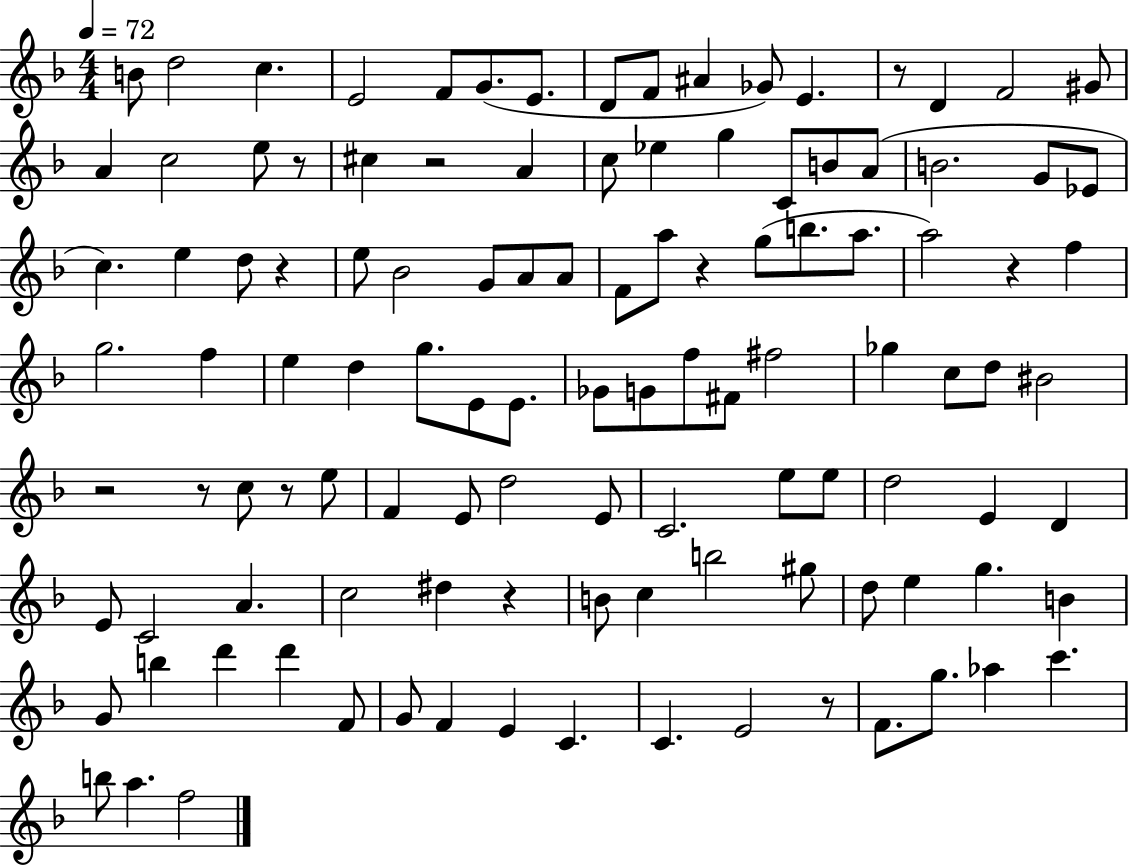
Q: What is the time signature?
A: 4/4